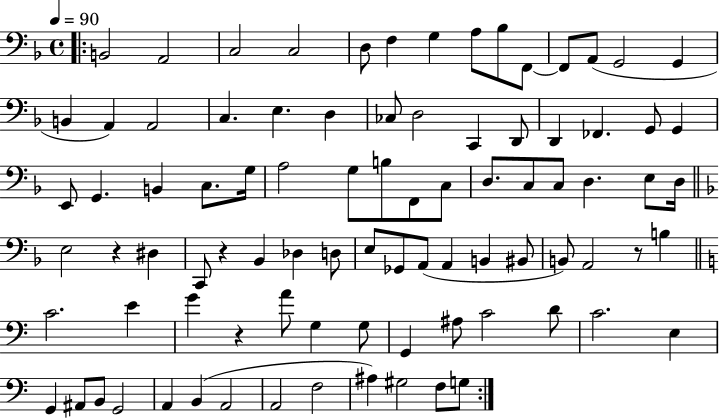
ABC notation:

X:1
T:
M:C
L:1/8
Q:1/4=90
K:F clef=bass
|: =B,,4 A,,4 | C,4 C,4 | D, F,2 G,2 A, B, F,,- | F,, (A,, G,,4 G,,2 |
=B,,2 A,,2) A,,4 | C,3 E,3 D,2 | _C, D,4 =C,,2 D,, | D,,2 _F,,3 G,, G,,2 |
E,, G,,3 =B,,2 C,3/2 G,/2 | A,4 G, =B, F,, C, | D,3/2 C, C, D,3 E, D,/2 ||
K:F clef=bass
E,4 z2 ^D,2 | C,, z2 B,,2 _D,2 =D, | E, _G,, (A,, A,,2 =B,,2 ^B,, | =B,,) A,,4 z =B,2 ||
K:C clef=bass
C6 E2 | G2 z2 A G,2 G, | G,,2 ^A, C4 D | C6 E,2 |
G,,2 ^A,, B,, G,,4 | A,,2 (B,,2 A,,4 | A,,4 F,4 | ^A,2) ^G,4 F, =G, :|